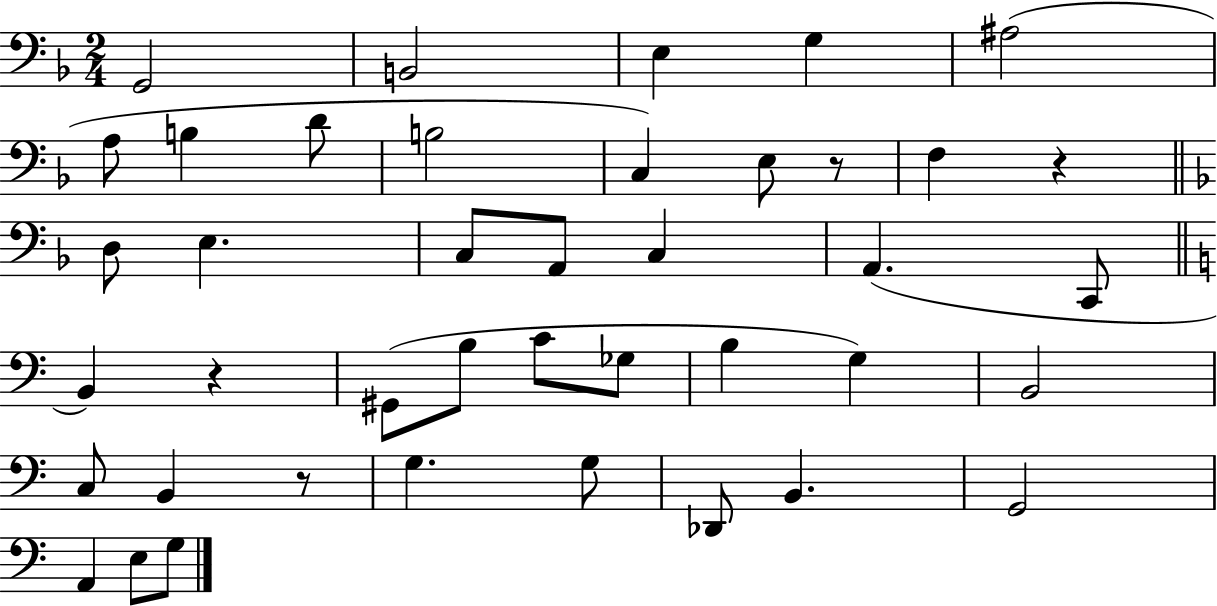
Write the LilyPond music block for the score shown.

{
  \clef bass
  \numericTimeSignature
  \time 2/4
  \key f \major
  g,2 | b,2 | e4 g4 | ais2( | \break a8 b4 d'8 | b2 | c4) e8 r8 | f4 r4 | \break \bar "||" \break \key f \major d8 e4. | c8 a,8 c4 | a,4.( c,8 | \bar "||" \break \key a \minor b,4) r4 | gis,8( b8 c'8 ges8 | b4 g4) | b,2 | \break c8 b,4 r8 | g4. g8 | des,8 b,4. | g,2 | \break a,4 e8 g8 | \bar "|."
}